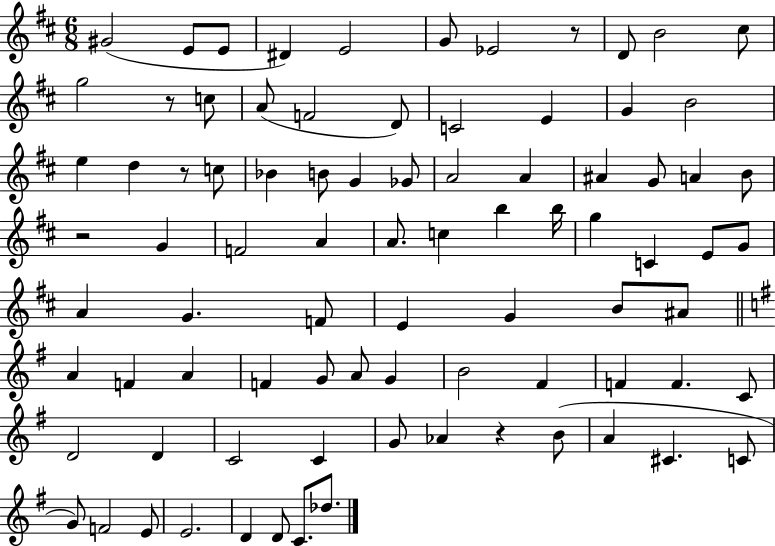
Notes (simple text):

G#4/h E4/e E4/e D#4/q E4/h G4/e Eb4/h R/e D4/e B4/h C#5/e G5/h R/e C5/e A4/e F4/h D4/e C4/h E4/q G4/q B4/h E5/q D5/q R/e C5/e Bb4/q B4/e G4/q Gb4/e A4/h A4/q A#4/q G4/e A4/q B4/e R/h G4/q F4/h A4/q A4/e. C5/q B5/q B5/s G5/q C4/q E4/e G4/e A4/q G4/q. F4/e E4/q G4/q B4/e A#4/e A4/q F4/q A4/q F4/q G4/e A4/e G4/q B4/h F#4/q F4/q F4/q. C4/e D4/h D4/q C4/h C4/q G4/e Ab4/q R/q B4/e A4/q C#4/q. C4/e G4/e F4/h E4/e E4/h. D4/q D4/e C4/e. Db5/e.